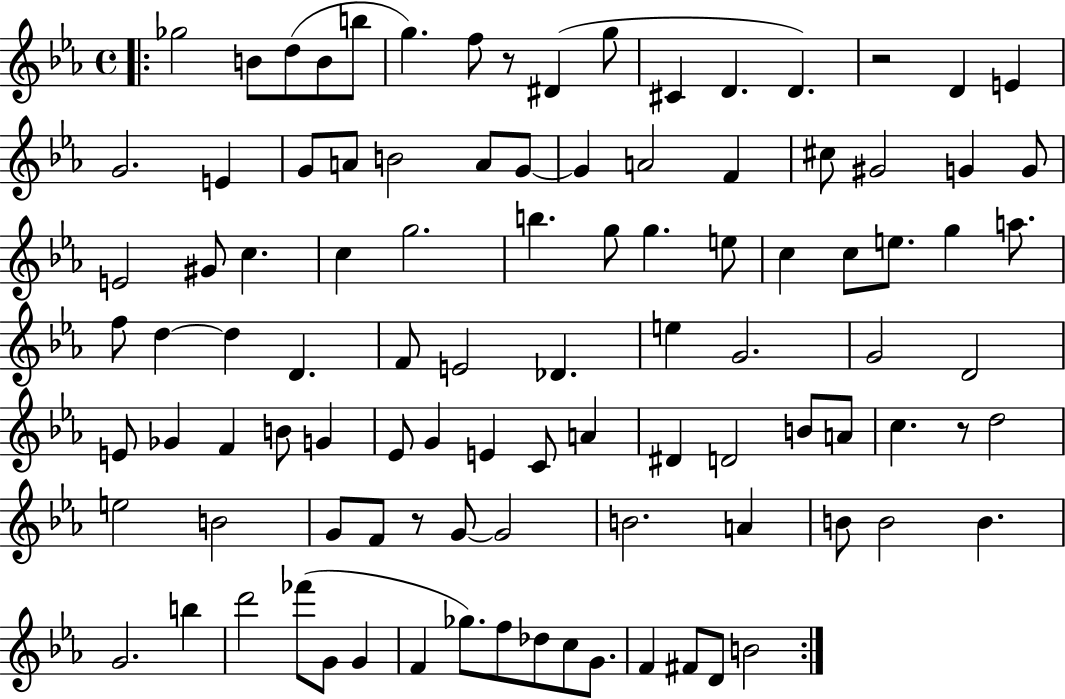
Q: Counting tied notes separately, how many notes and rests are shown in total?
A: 100